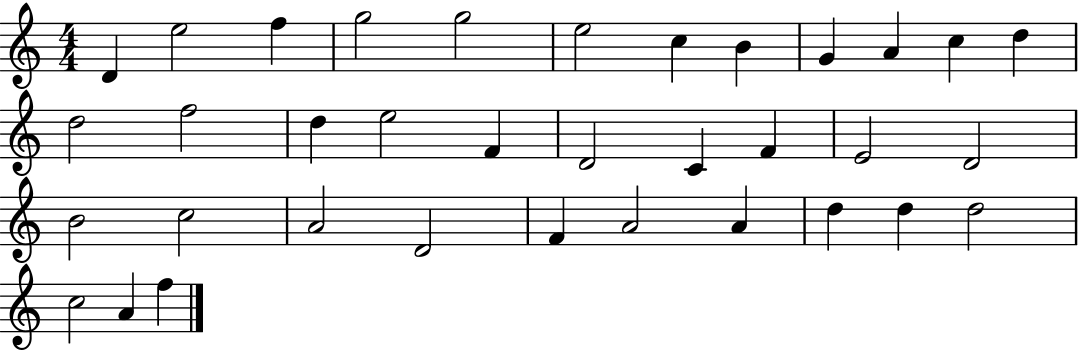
X:1
T:
M:4/4
L:1/8
K:C
D2 e4 f2 | g4 g4 | e4 c2 B2 | G2 A2 c2 d2 |
d4 f4 | d2 e4 F2 | D4 C2 F2 | E4 D4 |
B4 c4 | A4 D4 | F2 A4 A2 | d2 d2 d4 |
c4 A2 f2 |]